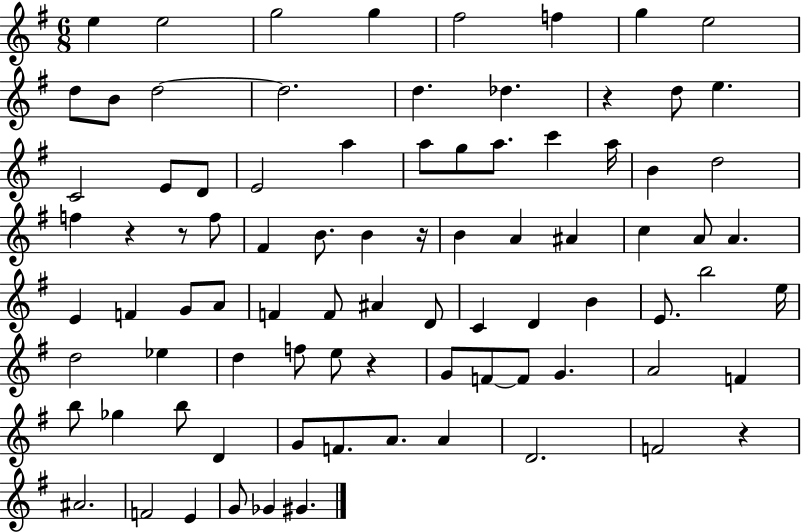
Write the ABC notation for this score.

X:1
T:
M:6/8
L:1/8
K:G
e2 e4 | g4 g2 | f4 =f2 | g2 e4 |
d B d4- | d6 | d3 _d3 | z2 d e3 |
C4 E D | E4 a2 | a g a3/2 c'2 a/2 | B2 d4 |
=f2 z2 z =f | F2 B3/2 B2 z/2 | B2 A2 ^A2 | c2 A A3 |
E2 =F2 G A | =F2 =F ^A2 D | C2 D2 B2 | E3/2 b4 e/2 |
d4 _e2 | d2 =f e z2 | G =F- =F G3 | A4 =F2 |
b _g2 b D2 | G =F3/2 A3/2 A2 | D6 | =F4 z2 |
^A6 | =F4 E2 | G _G2 ^G3 |]